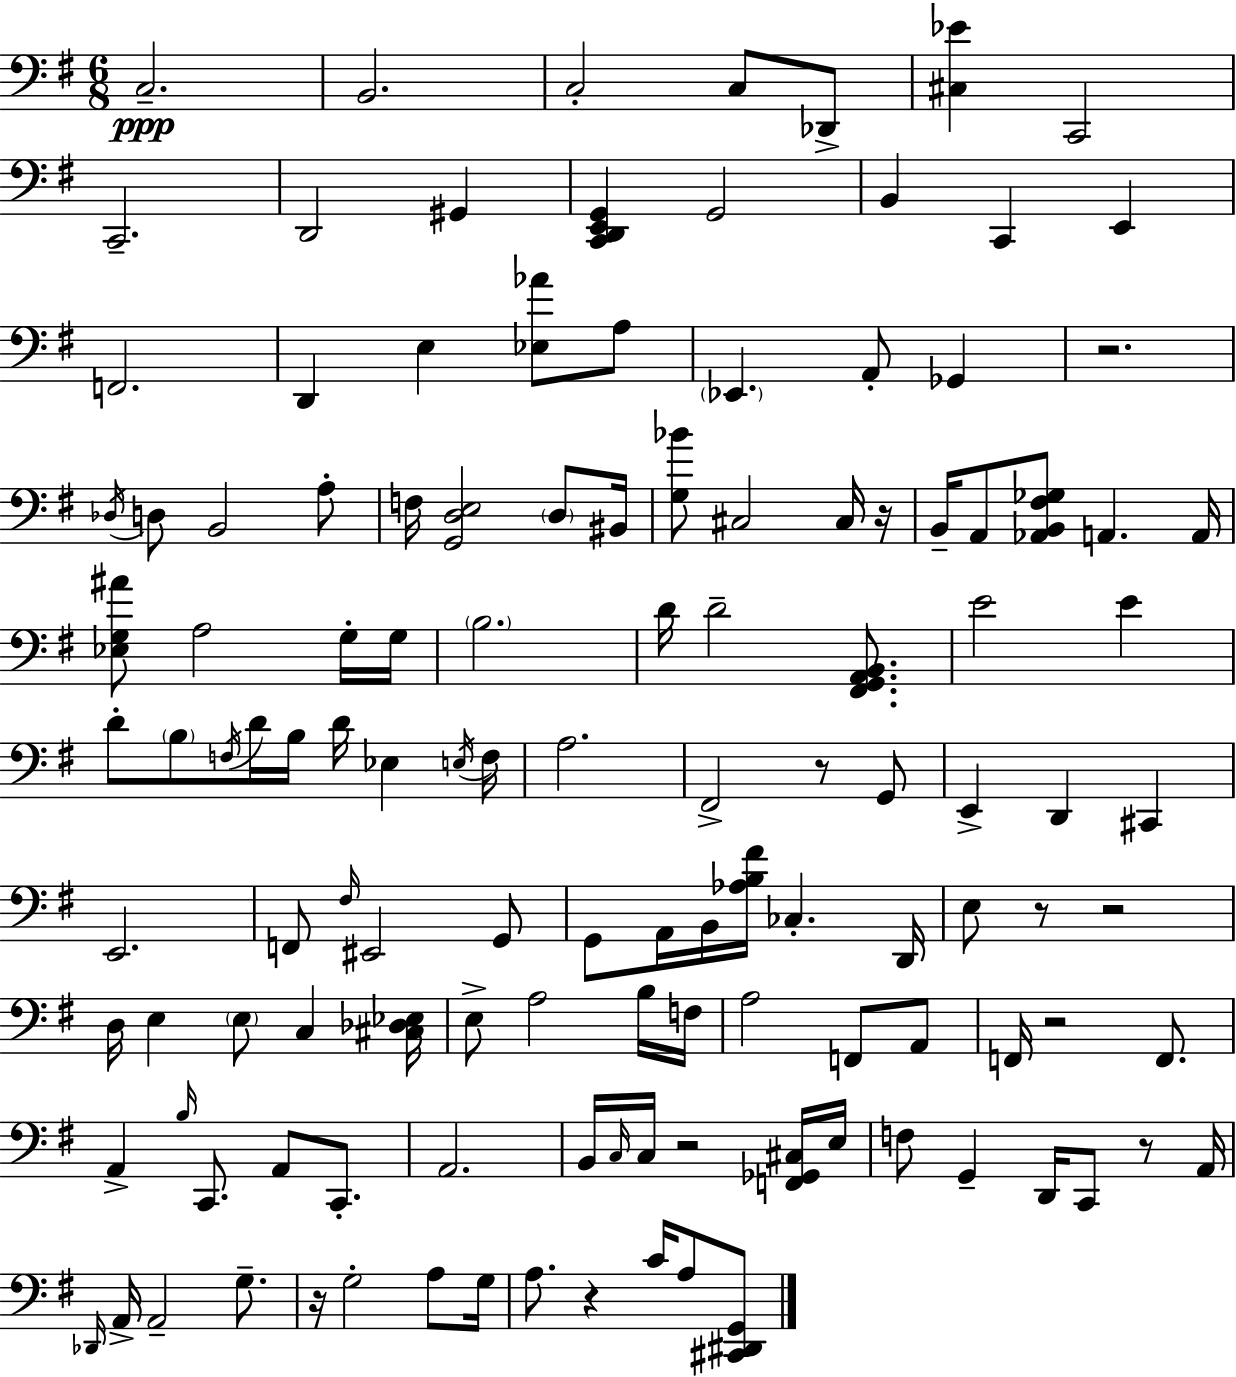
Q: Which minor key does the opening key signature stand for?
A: E minor